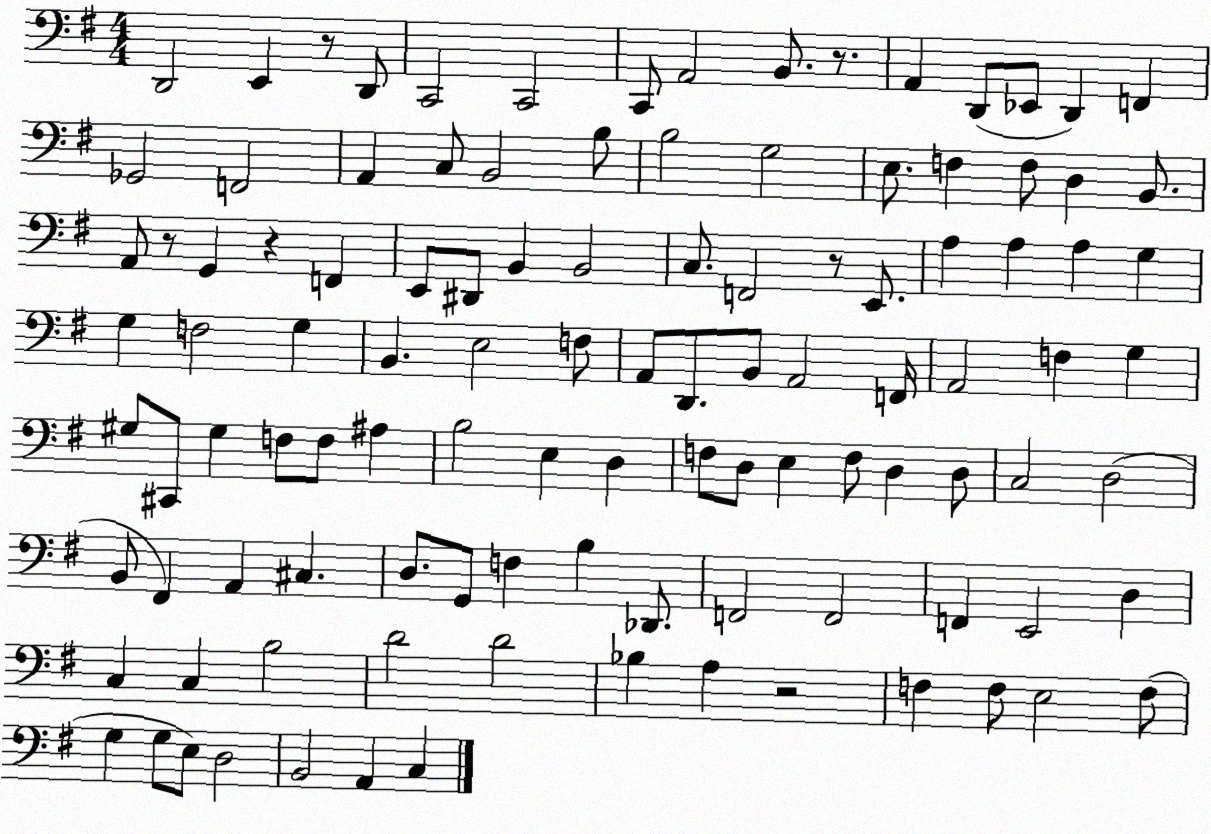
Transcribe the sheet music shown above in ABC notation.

X:1
T:
M:4/4
L:1/8
K:G clef=bass
D,,4 E,,2 z D,, | C,,4 C,,4 | C,, A,,4 B,,3/2 z3/2 | A,,2 (D,, _E,, D,,2) =F,,2 |
_G,,4 =F,,4 | A,,2 C, B,,4 B, | B,4 G,4 | E,3/2 =F,2 =F, D,2 B,,3/2 |
A,, z G,,2 z2 =F,,2 | E,, ^D,, B,,2 B,,4 | C,3/2 =F,,4 z E,,3/2 | A,2 A,2 A,2 G,2 |
G,2 =F,4 G,2 | B,,3 E,4 =F, | A,, D,,3/2 B,, A,,4 =F,,/2 | A,,4 =F,2 G,2 |
^G, ^C,, ^G,2 =F, =F, ^A,2 | B,4 E,2 D,2 | =F, D, E,2 =F, D,2 D, | C,4 (D,4 |
B,, F,,2) A,,2 ^C,3 | D,3/2 G,, =F,2 B,2 _D,,3/2 | =F,,4 =F,,4 | =F,,2 E,,4 D,2 |
C,2 C,2 B,4 | D4 D4 | _B,2 A,2 z4 | =F,2 =F, E,4 (=F, |
G,2 G, E,) D,4 | B,,4 A,,2 C,2 |]